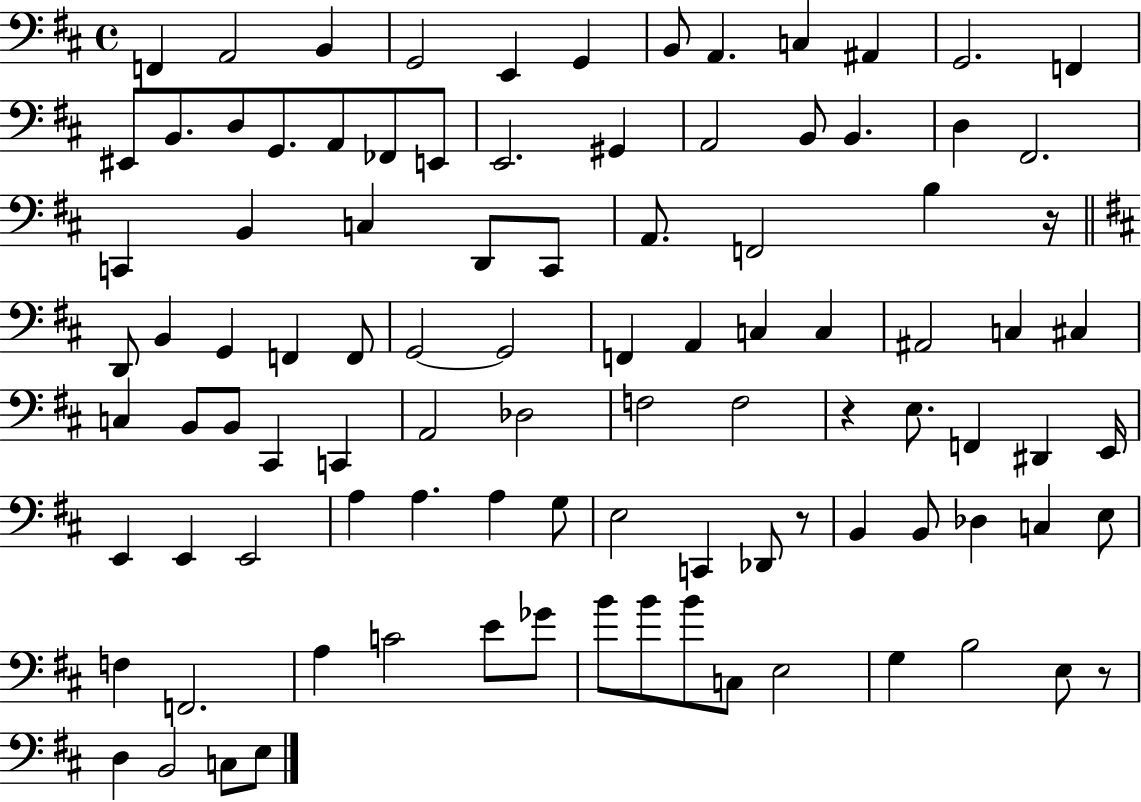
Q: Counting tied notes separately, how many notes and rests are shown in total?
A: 98